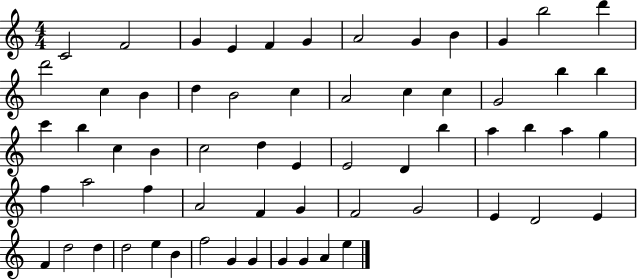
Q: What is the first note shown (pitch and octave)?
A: C4